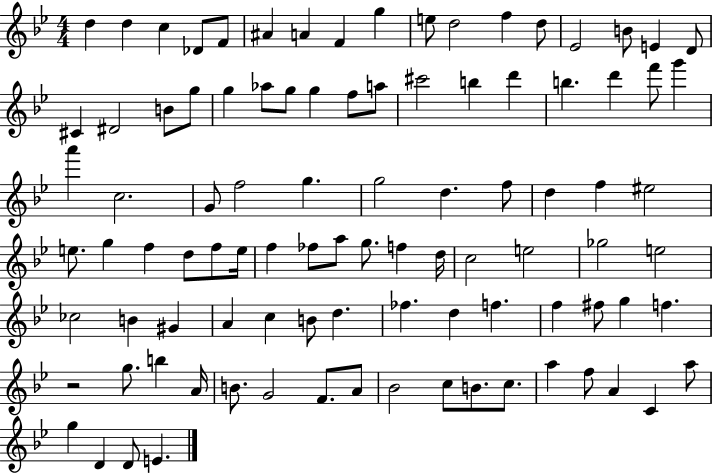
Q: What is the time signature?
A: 4/4